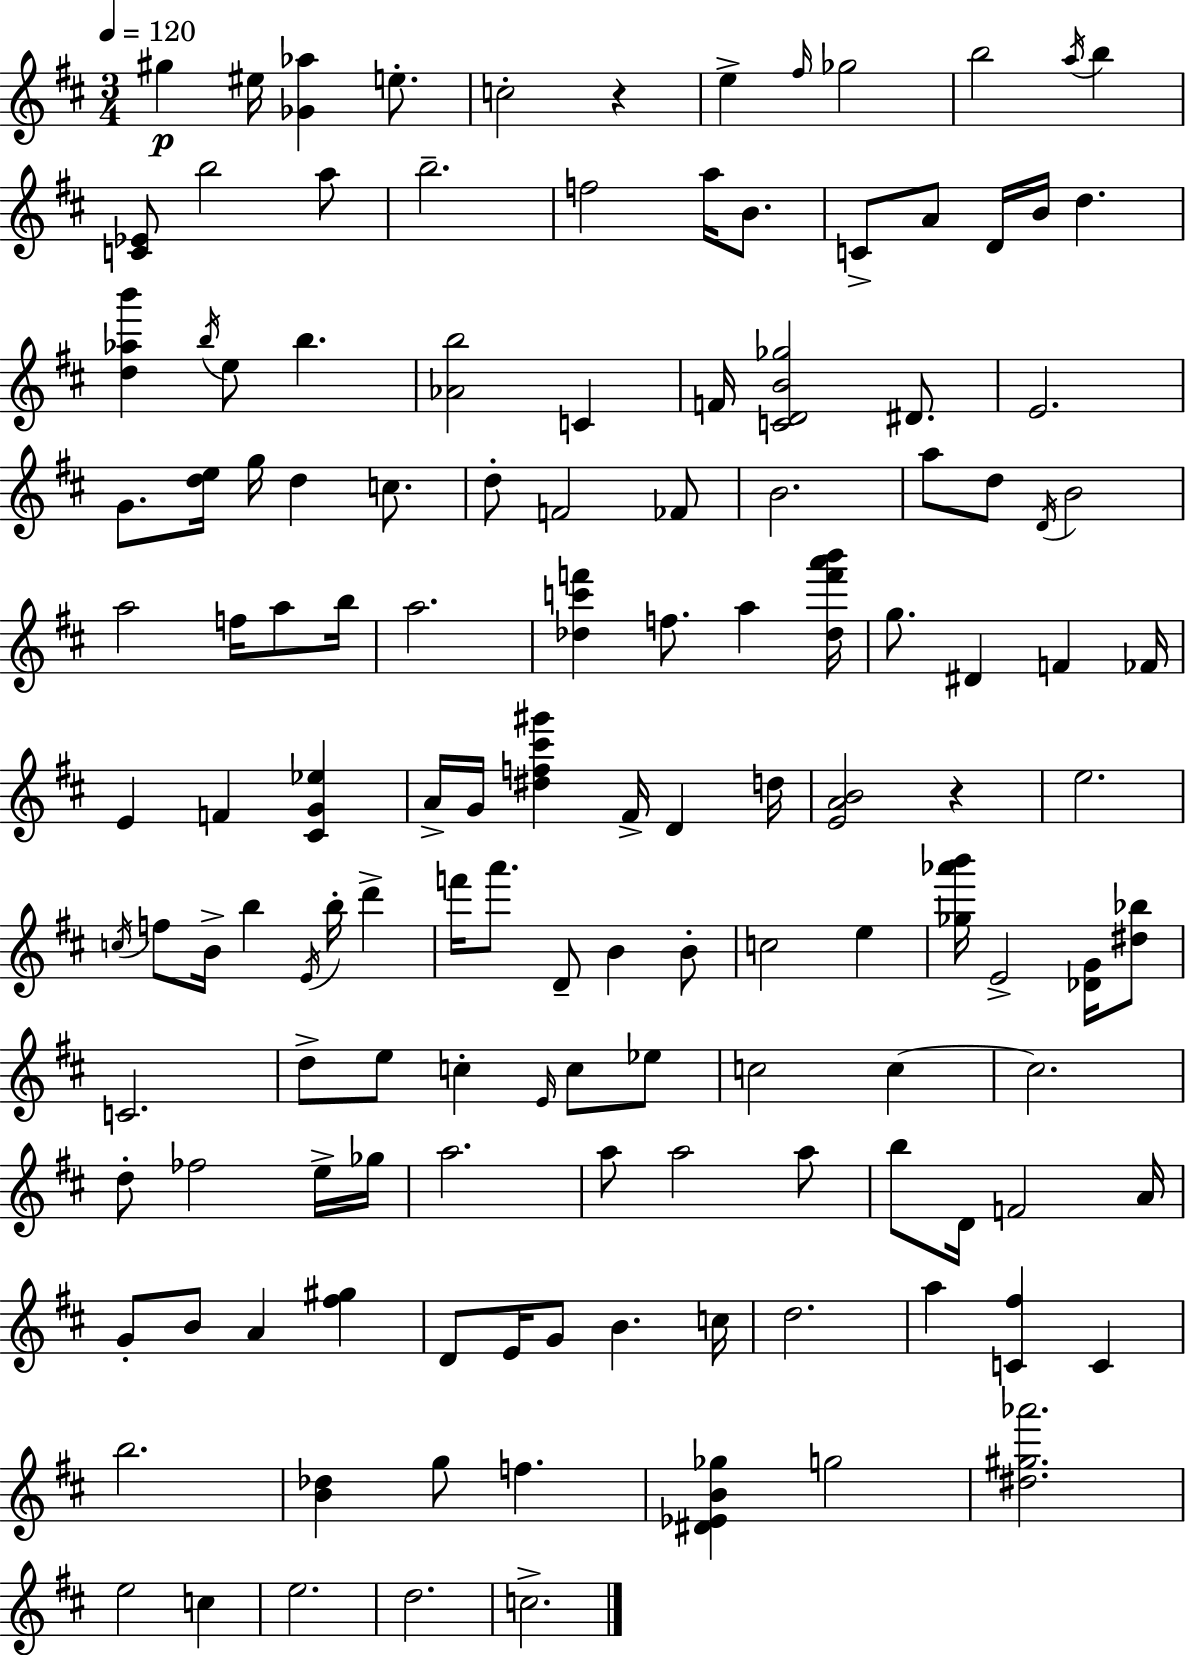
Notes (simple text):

G#5/q E#5/s [Gb4,Ab5]/q E5/e. C5/h R/q E5/q {F#5/s} Gb5/h B5/h {A5/s} B5/q [C4,Eb4]/e B5/h A5/e B5/h. F5/h A5/s B4/e. C4/e A4/e D4/s B4/s D5/q. [D5,Ab5,B6]/q {B5/s} E5/e B5/q. [Ab4,B5]/h C4/q F4/s [C4,D4,B4,Gb5]/h D#4/e. E4/h. G4/e. [D5,E5]/s G5/s D5/q C5/e. D5/e F4/h Fb4/e B4/h. A5/e D5/e {D4/s} B4/h A5/h F5/s A5/e B5/s A5/h. [Db5,C6,F6]/q F5/e. A5/q [Db5,F6,A6,B6]/s G5/e. D#4/q F4/q Fb4/s E4/q F4/q [C#4,G4,Eb5]/q A4/s G4/s [D#5,F5,C#6,G#6]/q F#4/s D4/q D5/s [E4,A4,B4]/h R/q E5/h. {C5/s} F5/e B4/s B5/q {E4/s} B5/s D6/q F6/s A6/e. D4/e B4/q B4/e C5/h E5/q [Gb5,Ab6,B6]/s E4/h [Db4,G4]/s [D#5,Bb5]/e C4/h. D5/e E5/e C5/q {E4/s} C5/e Eb5/e C5/h C5/q C5/h. D5/e Fb5/h E5/s Gb5/s A5/h. A5/e A5/h A5/e B5/e D4/s F4/h A4/s G4/e B4/e A4/q [F#5,G#5]/q D4/e E4/s G4/e B4/q. C5/s D5/h. A5/q [C4,F#5]/q C4/q B5/h. [B4,Db5]/q G5/e F5/q. [D#4,Eb4,B4,Gb5]/q G5/h [D#5,G#5,Ab6]/h. E5/h C5/q E5/h. D5/h. C5/h.